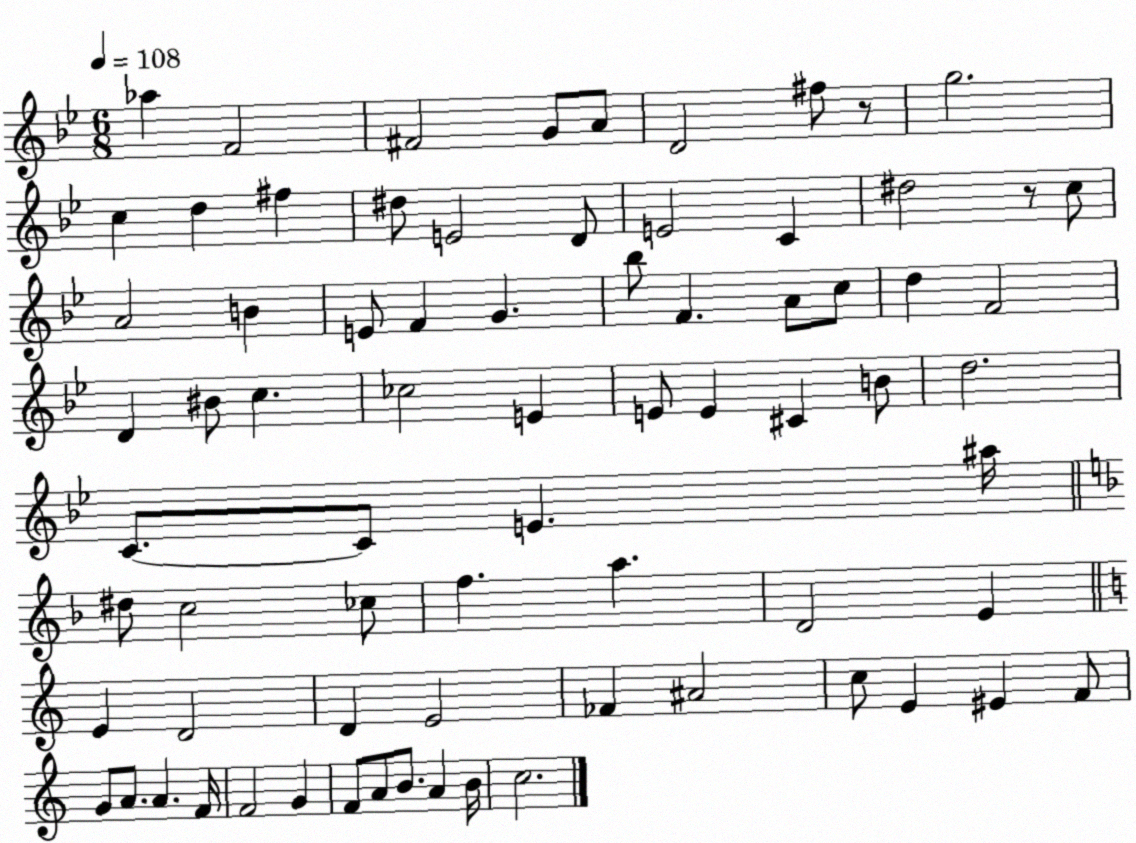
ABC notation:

X:1
T:
M:6/8
L:1/8
Q:1/4=108
K:Bb
_a2 F4 | ^F4 G A | D4 ^f z | g6 |
c2 d2 ^f2 | ^d =E4 =D | =E4 C2 | ^d4 z c |
A4 =B2 | =E F2 G3 | b F3 A c | d2 F4 |
D2 ^B c3 | _c4 =E2 | =E =E2 ^C2 =B | d6 |
C3/2- C =E3 ^a/2 ||
K:F
^d c4 _c | f3 a3 | D4 E2 ||
K:C
E2 D4 | D2 E4 | _F2 ^A4 | c E2 ^E2 F |
G A3/2 A3 F/2 | F4 G2 | F A B3/2 A2 B/2 | c6 |]